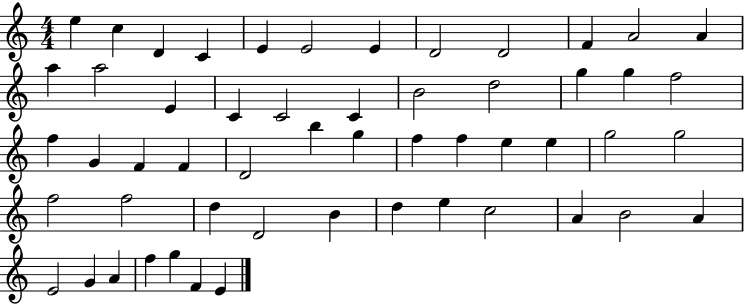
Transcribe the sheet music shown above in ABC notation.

X:1
T:
M:4/4
L:1/8
K:C
e2 c2 D2 C2 | E2 E4 E2 | D4 D4 | F2 A4 A2 |
a2 a4 E2 | C2 C4 C2 | B4 d4 | g2 g2 f4 |
f2 G2 F2 F2 | D4 b2 g2 | f2 f2 e2 e2 | g4 g4 |
f4 f4 | d2 D4 B2 | d2 e2 c4 | A2 B4 A2 |
E4 G2 A2 | f2 g2 F2 E2 |]